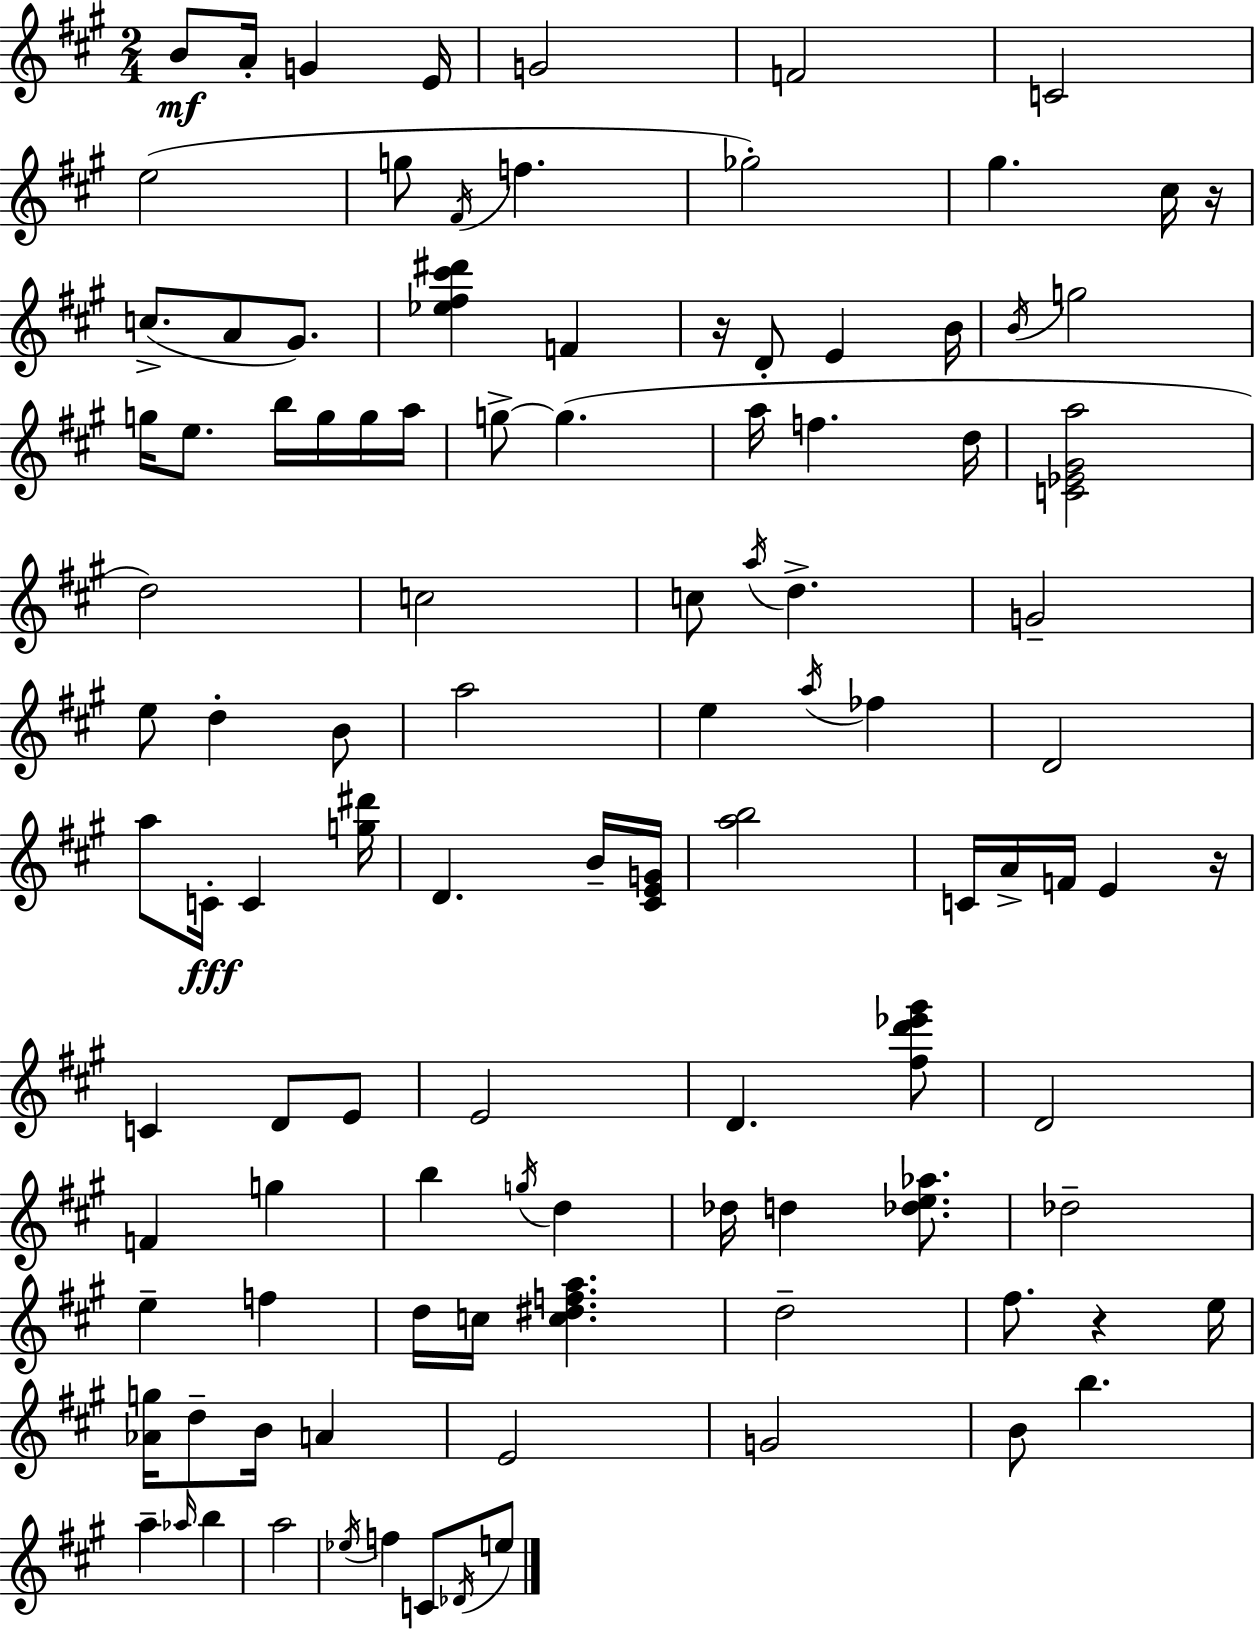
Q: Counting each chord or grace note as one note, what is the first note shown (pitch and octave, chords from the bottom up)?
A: B4